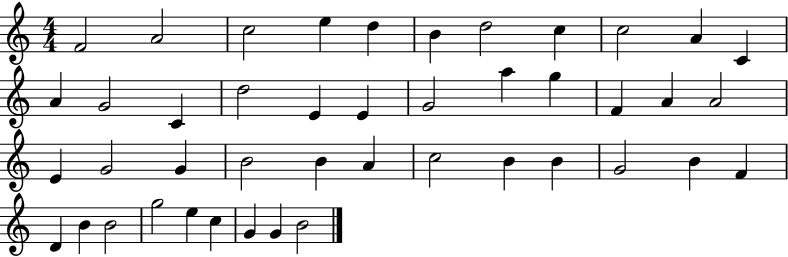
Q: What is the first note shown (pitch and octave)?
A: F4